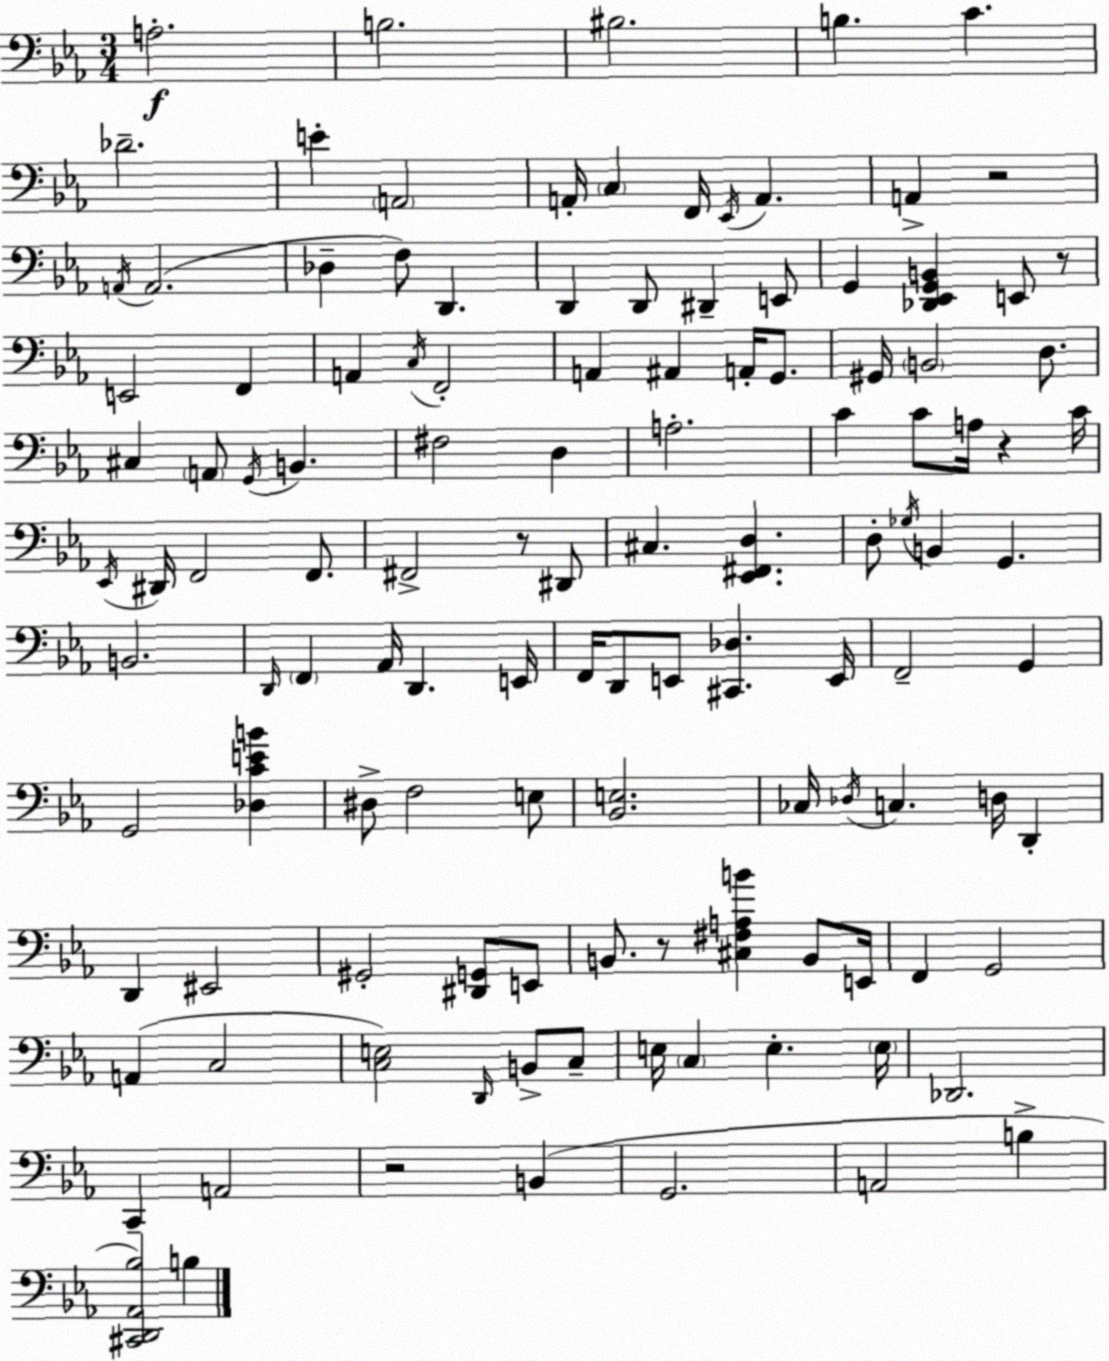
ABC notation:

X:1
T:
M:3/4
L:1/8
K:Cm clef=bass
!f!.=A,6 | =B,6 | ^B,6 | =B,3 C3 |
!tenuto!_D6 | .=E2 =A,,4 | .=A,,/2 C,2 F,,/2 {/E,,/2} =A,,3 | !accent!=A,,2 z4 |
{/=A,,/2} (=A,,6 | !tenuto!_D,2 F,) =D,,3 | D,,2 D,, !tenuto!^D,,2 =E,, | G,,2 [_D,,E,,G,,=B,,]2 =E,, z |
=E,,4 F,,2 | =A,,2 {/C,/2} .F,,4 | =A,,2 ^A,,2 .=A,,/2 G,,3/2 | ^G,,/2 =B,,4 D,3/2 |
^C,2 =A,, {/G,,/2} =B,,3 | ^F,4 D,2 | .=A,6 | C2 C =A,/2 z2 C/2 |
{/E,,/2} ^D,,/2 F,,4 F,,3/2 | !accent!^F,,4 z ^D,, | ^C,3 [E,,^F,,D,]3 | .D, {/_G,/2} =B,,2 =G,,3 |
=B,,6 | {D,,/2} F,,2 A,,/2 D,,3 =E,,/2 | F,,/2 D,, =E,, [^C,,_D,]3 =E,,/2 | !tenuto!F,,4 G,,2 |
G,,4 [_D,C=E=B]2 | !accent!^D, F,4 =E, | [B,,=E,]6 | _C,/2 {/_D,/2} =C,3 =D,/2 .=D,,2 |
D,,2 ^E,,4 | .^G,,4 [^D,,=G,,] =E,, | =B,,3/2 z [^C,^F,=A,=B]2 =B,, =E,,/2 | F,,2 G,,4 |
(=A,,2 C,4 | [C,=E,]4) {D,,/2} !accent!=B,, !tenuto!C, | =E,/2 C,2 .=E,3 =E,/2 | _D,,6 |
!tenuto!C,,2 =A,,4 | z4 (=B,,2 | G,,6 | =A,,4 !accent!=B,2 |
[^C,,D,,A,,B,]4) =B,2 |]